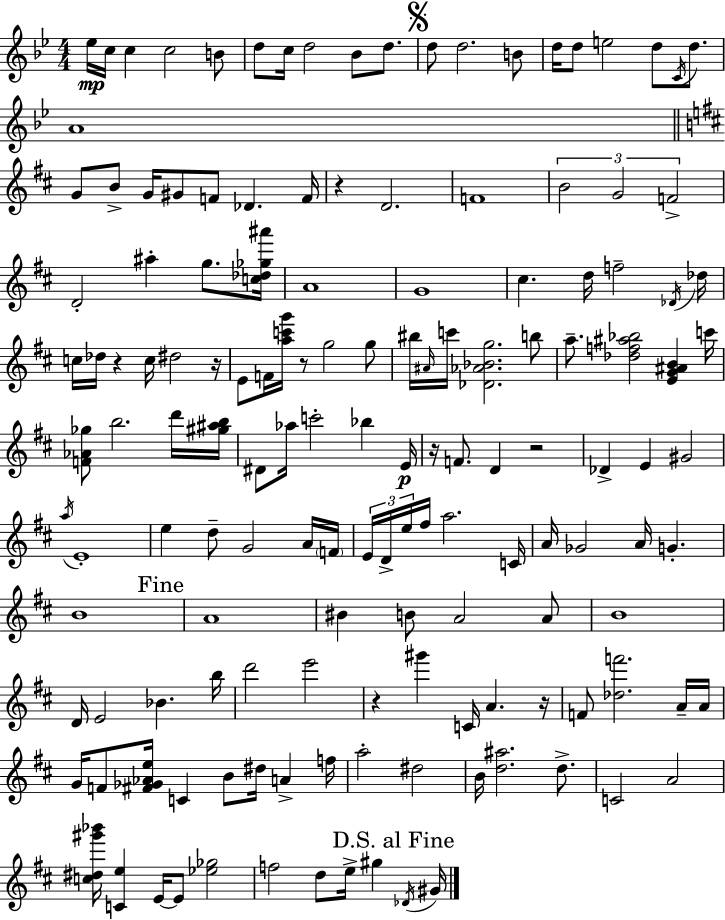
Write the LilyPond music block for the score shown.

{
  \clef treble
  \numericTimeSignature
  \time 4/4
  \key g \minor
  ees''16\mp c''16 c''4 c''2 b'8 | d''8 c''16 d''2 bes'8 d''8. | \mark \markup { \musicglyph "scripts.segno" } d''8 d''2. b'8 | d''16 d''8 e''2 d''8 \acciaccatura { c'16 } d''8. | \break a'1 | \bar "||" \break \key b \minor g'8 b'8-> g'16 gis'8 f'8 des'4. f'16 | r4 d'2. | f'1 | \tuplet 3/2 { b'2 g'2 f'2-> } | \break d'2-. ais''4-. g''8. <c'' des'' ges'' ais'''>16 | a'1 | g'1 | cis''4. d''16 f''2-- \acciaccatura { des'16 } des''16 | \break c''16 des''16 r4 c''16 dis''2 r16 | e'8 f'16 <a'' c''' g'''>16 r8 g''2 g''8 | bis''16 \grace { ais'16 } c'''16 <des' aes' bes' g''>2. b''8 | a''8.-- <des'' f'' ais'' bes''>2 <e' g' ais' b'>4 c'''16 | \break <f' aes' ges''>8 b''2. d'''16 <gis'' ais'' b''>16 | dis'8 aes''16 c'''2-. bes''4 e'16\p | r16 f'8. d'4 r2 | des'4-> e'4 gis'2 | \break \acciaccatura { a''16 } e'1-. | e''4 d''8-- g'2 a'16 \parenthesize f'16 | \tuplet 3/2 { e'16 d'16-> e''16 } fis''16 a''2. c'16 | a'16 ges'2 a'16 g'4.-. | \break b'1 | \once \override Score.RehearsalMark.break-visibility = #begin-of-line-invisible \once \override Score.RehearsalMark.self-alignment-X = #RIGHT \mark "Fine" a'1 | bis'4 b'8 a'2 a'8 | b'1 | \break d'16 e'2 bes'4. b''16 | d'''2 e'''2 | r4 gis'''4 c'16 a'4. r16 | f'8 <des'' f'''>2. a'16-- a'16 | \break g'16 f'8 <fis' ges' aes' e''>16 c'4 b'8 dis''16 a'4-> f''16 | a''2-. dis''2 | b'16 <d'' ais''>2. d''8.-> | c'2 a'2 | \break <c'' dis'' gis''' bes'''>16 <c' e''>4 e'16~ e'8 <ees'' ges''>2 | f''2 d''8 e''16-> gis''4 \acciaccatura { des'16 } gis'16 | \once \override Score.RehearsalMark.break-visibility = #begin-of-line-invisible \once \override Score.RehearsalMark.self-alignment-X = #RIGHT \mark "D.S. al Fine" \bar "|."
}